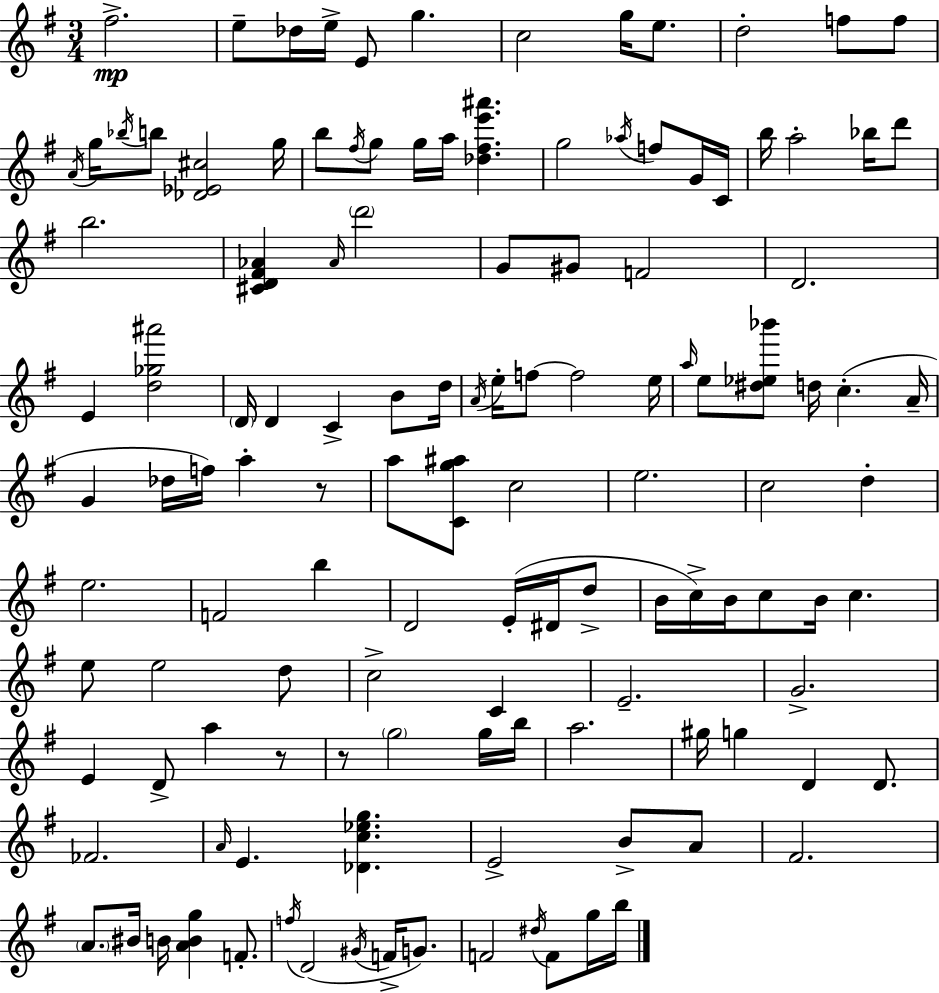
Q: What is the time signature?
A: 3/4